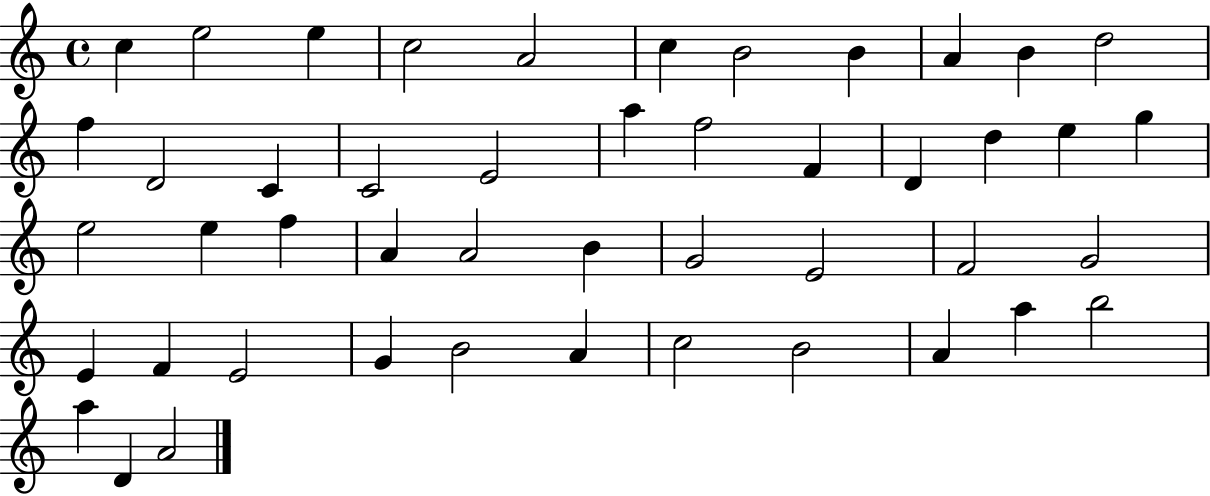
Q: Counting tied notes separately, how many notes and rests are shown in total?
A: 47